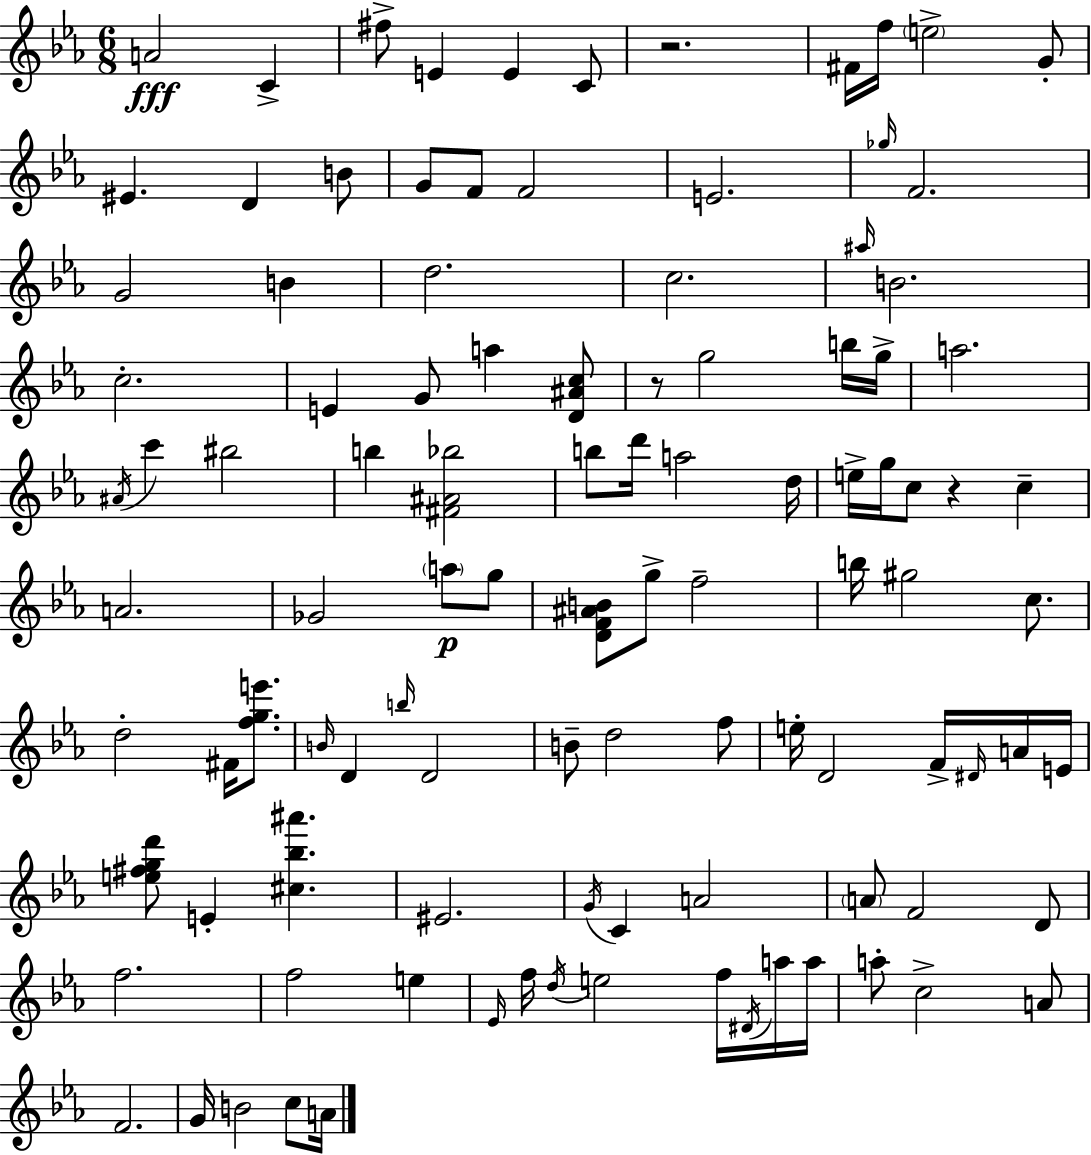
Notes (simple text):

A4/h C4/q F#5/e E4/q E4/q C4/e R/h. F#4/s F5/s E5/h G4/e E#4/q. D4/q B4/e G4/e F4/e F4/h E4/h. {Gb5/s} F4/h. G4/h B4/q D5/h. C5/h. {A#5/s} B4/h. C5/h. E4/q G4/e A5/q [D4,A#4,C5]/e R/e G5/h B5/s G5/s A5/h. {A#4/s} C6/q B#5/h B5/q [F#4,A#4,Bb5]/h B5/e D6/s A5/h D5/s E5/s G5/s C5/e R/q C5/q A4/h. Gb4/h A5/e G5/e [D4,F4,A#4,B4]/e G5/e F5/h B5/s G#5/h C5/e. D5/h F#4/s [F5,G5,E6]/e. {B4/s} D4/q {B5/s} D4/h B4/e D5/h F5/e E5/s D4/h F4/s {D#4/s} A4/s E4/s [E5,F#5,G5,D6]/e E4/q [C#5,Bb5,A#6]/q. E#4/h. {G4/s} C4/q A4/h A4/e F4/h D4/e F5/h. F5/h E5/q {Eb4/s} F5/s {D5/s} E5/h F5/s {D#4/s} A5/s A5/s A5/e C5/h A4/e F4/h. G4/s B4/h C5/e A4/s